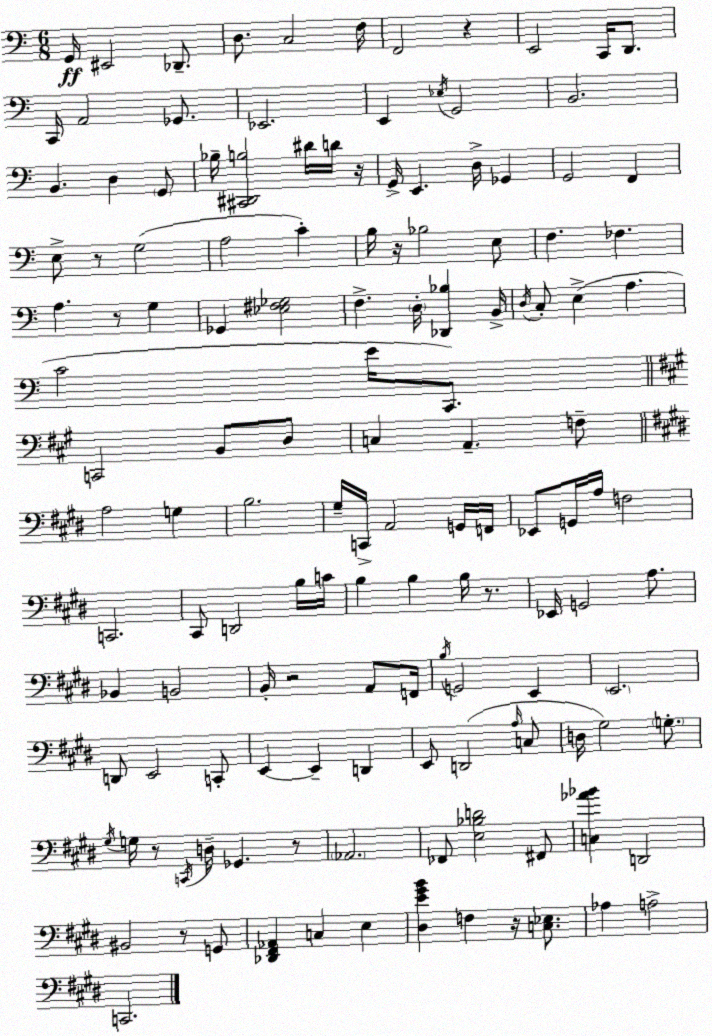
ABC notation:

X:1
T:
M:6/8
L:1/8
K:C clef=bass
!ff!G,,/2 ^E,,4 !tenuto!_D,,3/2 | D,3/2 C,4 F,/2 | F,,4 z2 | E,,4 C,,/2 D,,3/2 |
C,,/2 A,,4 _G,,3/2 | _E,,6 | E,,2 {/_E,/2} G,,4 | B,,6 |
B,,3 D,2 G,, | !tenuto!_B,/2 [^C,,^D,,=B,]4 ^D/2 =D/2 z/2 | !accent!G,,/2 E,,3 !accent!D,/2 _G,,2 | G,,4 F,,2 |
!accent!E, z (G,4 | A,4 .C2) | B,/2 z/2 _B,4 E, | F,3 _F,3 |
A,3 z G,2 | _G,,2 [_E,^F,_G,]4 | !accent!F,3 .D,/2 [_D,,_B,]2 !accent!=B,,/2 | {/D,/2} .C, (!accent!E,2 A,3 |
C4 E/2 C,,3/2) ||
K:A clef=bass
=C,,4 B,, D, | =C,2 !tenuto!A,,3 !tenuto!=F, ||
K:E clef=bass
A,4 =G,2 | B,6 | !tenuto!G,/2 !accent!=C,,/2 A,,4 =G,,/2 =F,,/2 | _E,, =G,,/2 A,/2 =F,4 |
=C,,6 | C,, =D,,4 B,/2 =C/2 | B,2 B,2 B,/2 z3/2 | _E,,/2 =G,,4 A,3/2 |
_B,,2 =B,,4 | .B,,/2 z4 A,, =F,,/2 | {/B,/2} =G,,4 E,,2 | E,,6 |
=D,, E,,4 .=C,, | E,,2- !tenuto!E,,2 =D,,2 | E,, (=D,,4 {A,/2} =C, | =D,/2 G,4) .=G,3/2 |
{/G,/2} =G,/2 z {/=C,,/2} !tenuto!=D,/2 _G,,3 z | _A,,6 | _F,, [E,_B,=D]4 ^F,, | [=C,_A_B]2 =D,,4 |
^B,,4 z =G,, | [_D,,F,,_A,,]2 =C,2 E,2 | [D,EGB]2 =F,2 z/2 [=C,_E,]3/2 | _A,2 !accent!=A,4 |
=C,,6 |]